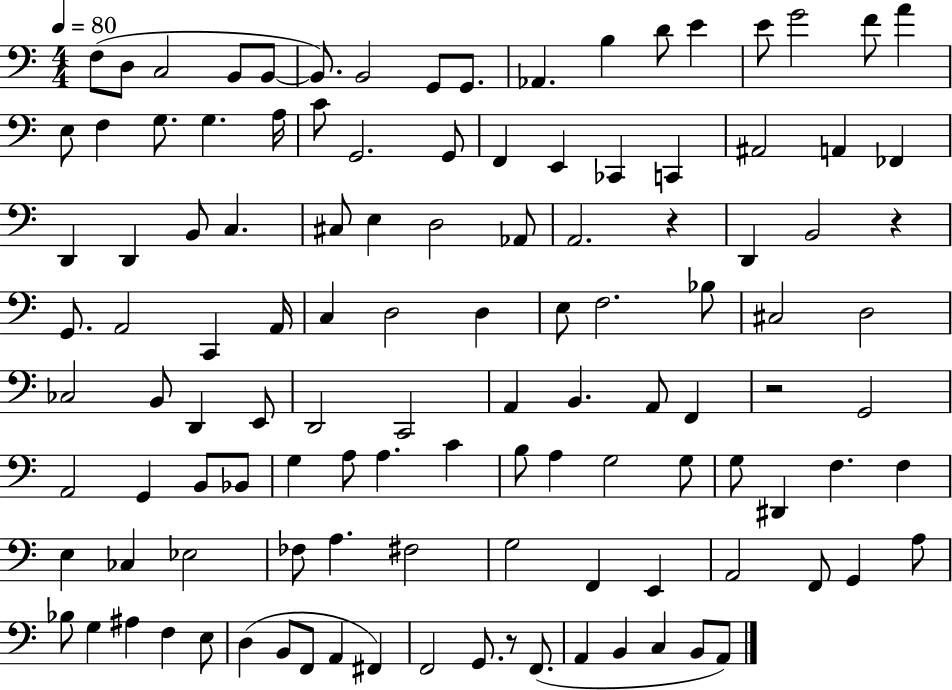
F3/e D3/e C3/h B2/e B2/e B2/e. B2/h G2/e G2/e. Ab2/q. B3/q D4/e E4/q E4/e G4/h F4/e A4/q E3/e F3/q G3/e. G3/q. A3/s C4/e G2/h. G2/e F2/q E2/q Cb2/q C2/q A#2/h A2/q Fb2/q D2/q D2/q B2/e C3/q. C#3/e E3/q D3/h Ab2/e A2/h. R/q D2/q B2/h R/q G2/e. A2/h C2/q A2/s C3/q D3/h D3/q E3/e F3/h. Bb3/e C#3/h D3/h Cb3/h B2/e D2/q E2/e D2/h C2/h A2/q B2/q. A2/e F2/q R/h G2/h A2/h G2/q B2/e Bb2/e G3/q A3/e A3/q. C4/q B3/e A3/q G3/h G3/e G3/e D#2/q F3/q. F3/q E3/q Cb3/q Eb3/h Fb3/e A3/q. F#3/h G3/h F2/q E2/q A2/h F2/e G2/q A3/e Bb3/e G3/q A#3/q F3/q E3/e D3/q B2/e F2/e A2/q F#2/q F2/h G2/e. R/e F2/e. A2/q B2/q C3/q B2/e A2/e